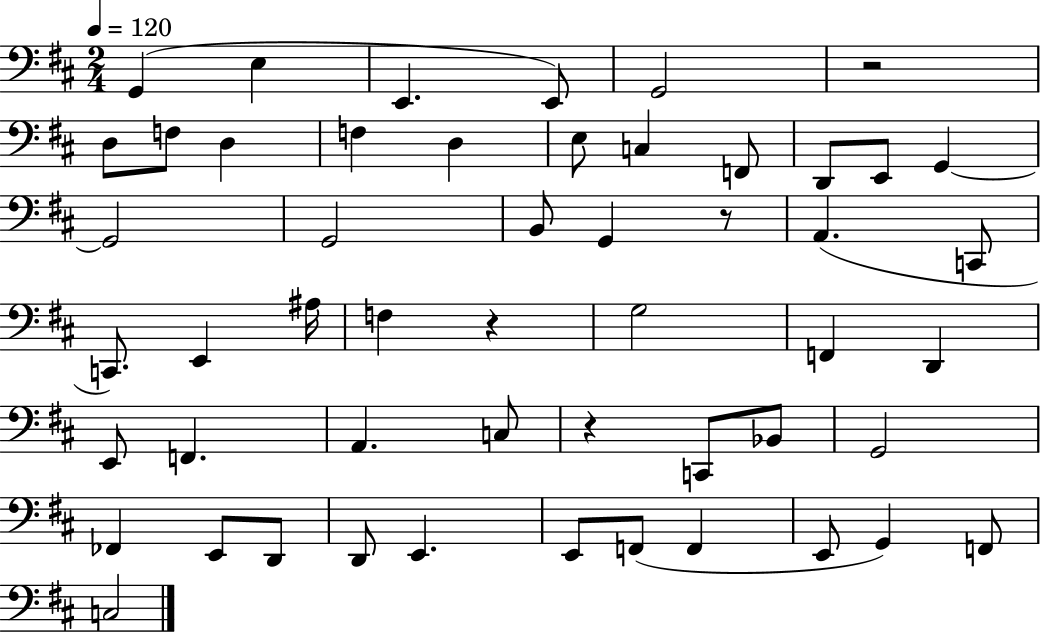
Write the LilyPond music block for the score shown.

{
  \clef bass
  \numericTimeSignature
  \time 2/4
  \key d \major
  \tempo 4 = 120
  g,4( e4 | e,4. e,8) | g,2 | r2 | \break d8 f8 d4 | f4 d4 | e8 c4 f,8 | d,8 e,8 g,4~ | \break g,2 | g,2 | b,8 g,4 r8 | a,4.( c,8 | \break c,8.) e,4 ais16 | f4 r4 | g2 | f,4 d,4 | \break e,8 f,4. | a,4. c8 | r4 c,8 bes,8 | g,2 | \break fes,4 e,8 d,8 | d,8 e,4. | e,8 f,8( f,4 | e,8 g,4) f,8 | \break c2 | \bar "|."
}